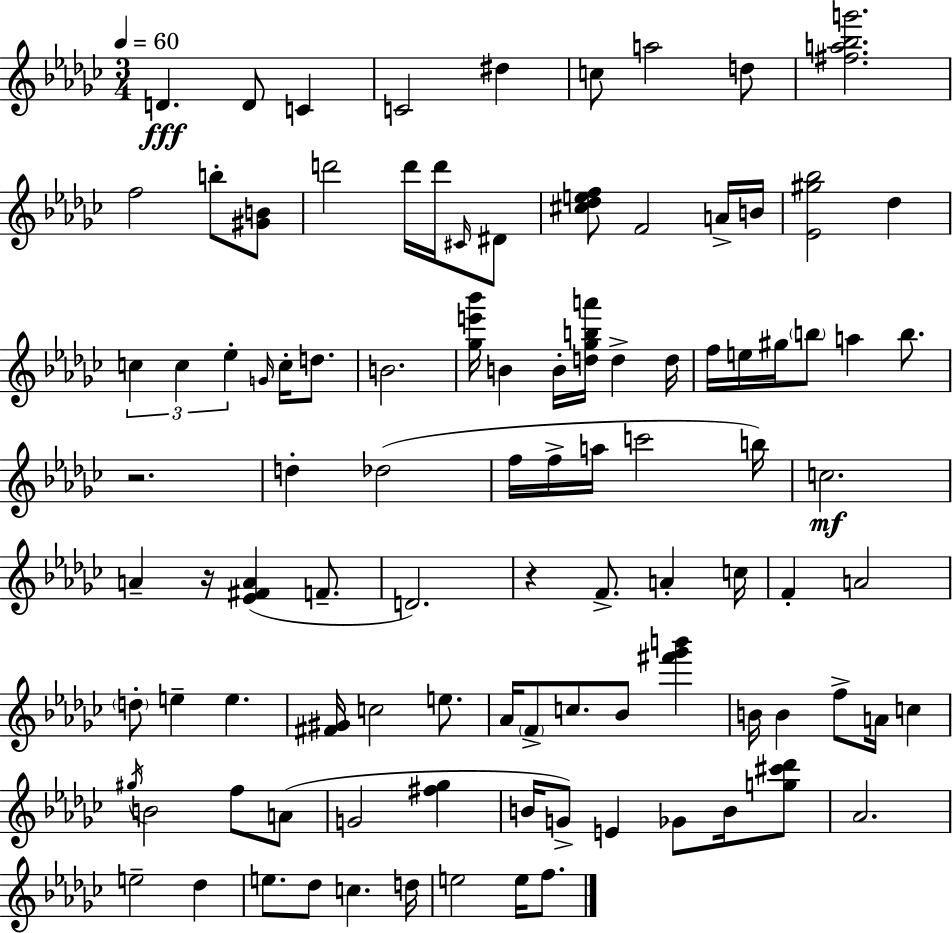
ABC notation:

X:1
T:
M:3/4
L:1/8
Q:1/4=60
K:Ebm
!fff!=D3 =D =C2 | =C4 ^d2 | =c =a4 =d | [^f=ab=g']6 |
f4 .=b [^G=B] | =d'4 =d'/2 =d'/2 {^C/2} ^D | [^cd=ef] F4 !accent!=A/2 =B/2 | [E^gb]4 d2 |
(3=c2 =c2 .e2 {=G/2} .=c/2 =d3/2 | =B6 | [g=e'b']/2 =B2 .=B/2 [=dg=b=a']/2 !accent!=d2 =d/2 | f/2 =e/2 ^g/2 =b =a2 =b3/2 |
z6 | .=d2 (_d4 | f/2 !accent!f/2 =a/2 =c'4 =b/2) | !mf!=c6 |
!tenuto!=A2 z/2 ([E^F=A]2 !tenuto!=F3/2 | =D6) | z2 !accent!F3/2 .=A2 =c/2 | .F2 =A4 |
.=d !tenuto!=e2 =e3 | [^F^G]/2 =c4 =e3/2 | A/2 !accent!F =c3/2 B [^f'g'=b']2 | =B/2 =B2 !accent!f =A/2 =c2 |
{/^g/2} =B4 f (=A | =G4 [^f_g]2 | =B/2 !accent!=G) =E2 _G =B/2 [=g^c'd'] | A6 |
!tenuto!=e4 d2 | =e3/2 d =c3 =d/2 | =e4 =e/2 f3/2 |]